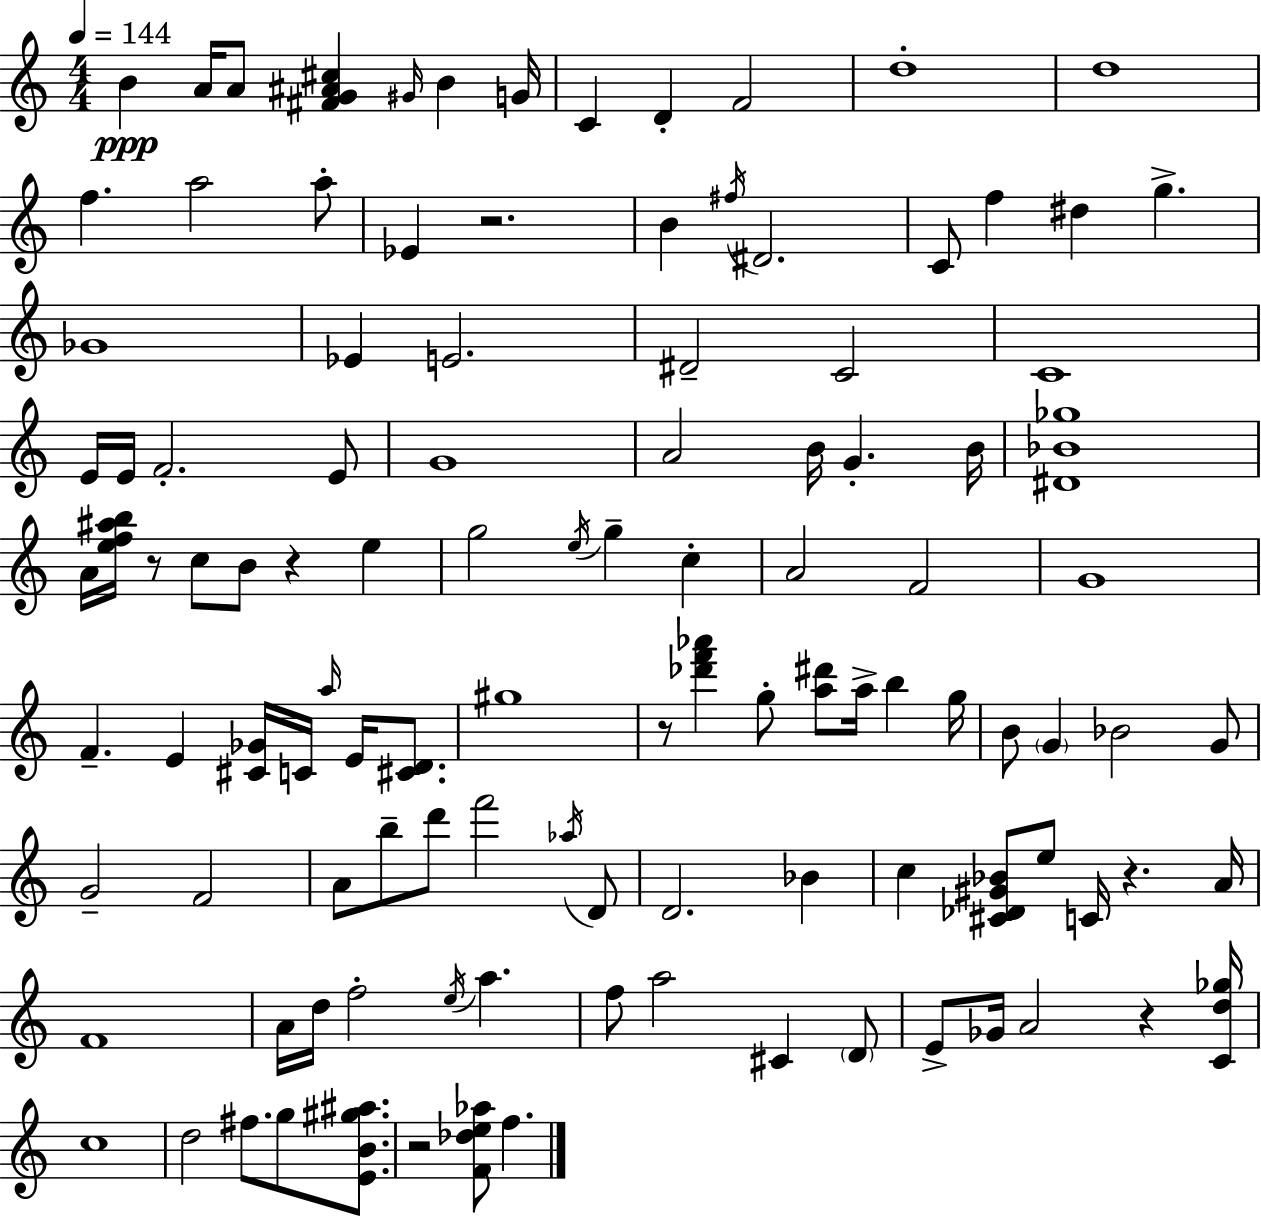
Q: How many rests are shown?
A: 7